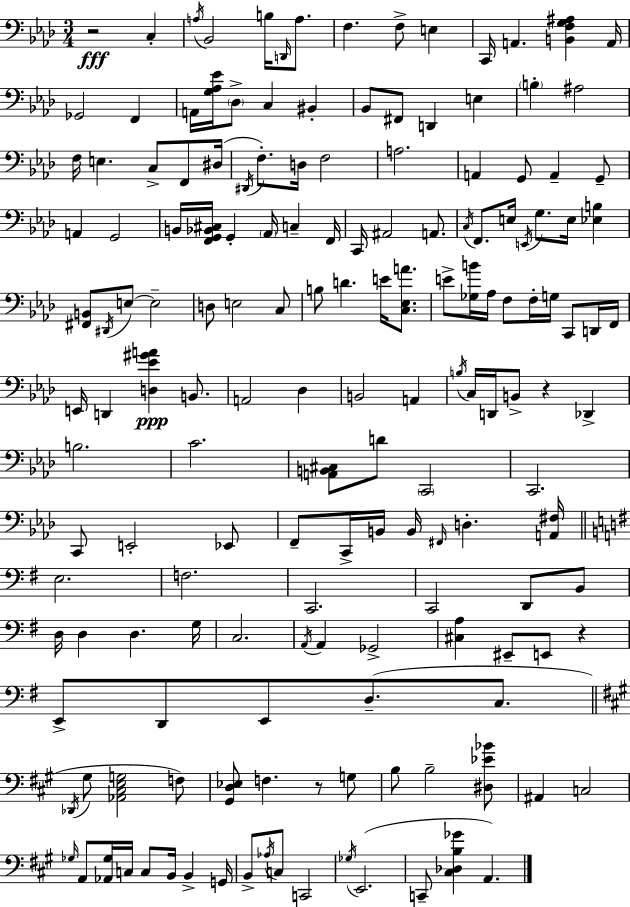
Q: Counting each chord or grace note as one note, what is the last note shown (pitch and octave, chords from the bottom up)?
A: A2